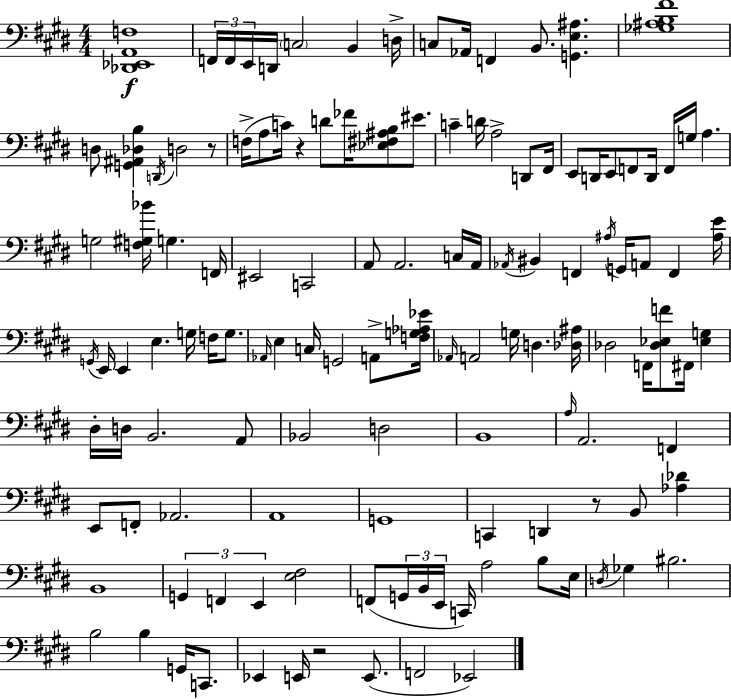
[Db2,Eb2,A2,F3]/w 3(F2/s F2/s E2/s) D2/s C3/h B2/q D3/s C3/e Ab2/s F2/q B2/e. [G2,E3,A#3]/q. [Gb3,A#3,B3,F#4]/w D3/e [G2,A#2,Db3,B3]/q {D2/s} D3/h R/e F3/s A3/e C4/s R/q D4/e Fb4/s [Eb3,F#3,A#3,B3]/e E#4/e. C4/q D4/s A3/h D2/e F#2/s E2/e D2/s E2/e F2/e D2/s F2/s G3/s A3/q. G3/h [F3,G#3,Bb4]/s G3/q. F2/s E#2/h C2/h A2/e A2/h. C3/s A2/s {Ab2/s} B#2/q F2/q {A#3/s} G2/s A2/e F2/q [A#3,E4]/s {G2/s} E2/s E2/q E3/q. G3/s F3/s G3/e. {Ab2/s} E3/q C3/s G2/h A2/e [F3,G3,Ab3,Eb4]/s {Ab2/s} A2/h G3/s D3/q. [Db3,A#3]/s Db3/h F2/s [Db3,Eb3,F4]/e F#2/s [Eb3,G3]/q D#3/s D3/s B2/h. A2/e Bb2/h D3/h B2/w {A3/s} A2/h. F2/q E2/e F2/e Ab2/h. A2/w G2/w C2/q D2/q R/e B2/e [Ab3,Db4]/q B2/w 3(G2/q F2/q E2/q) [E3,F#3]/h F2/e 3(G2/s B2/s E2/s) C2/s A3/h B3/e E3/s {D3/s} Gb3/q B#3/h. B3/h B3/q G2/s C2/e. Eb2/q E2/s R/h E2/e. F2/h Eb2/h